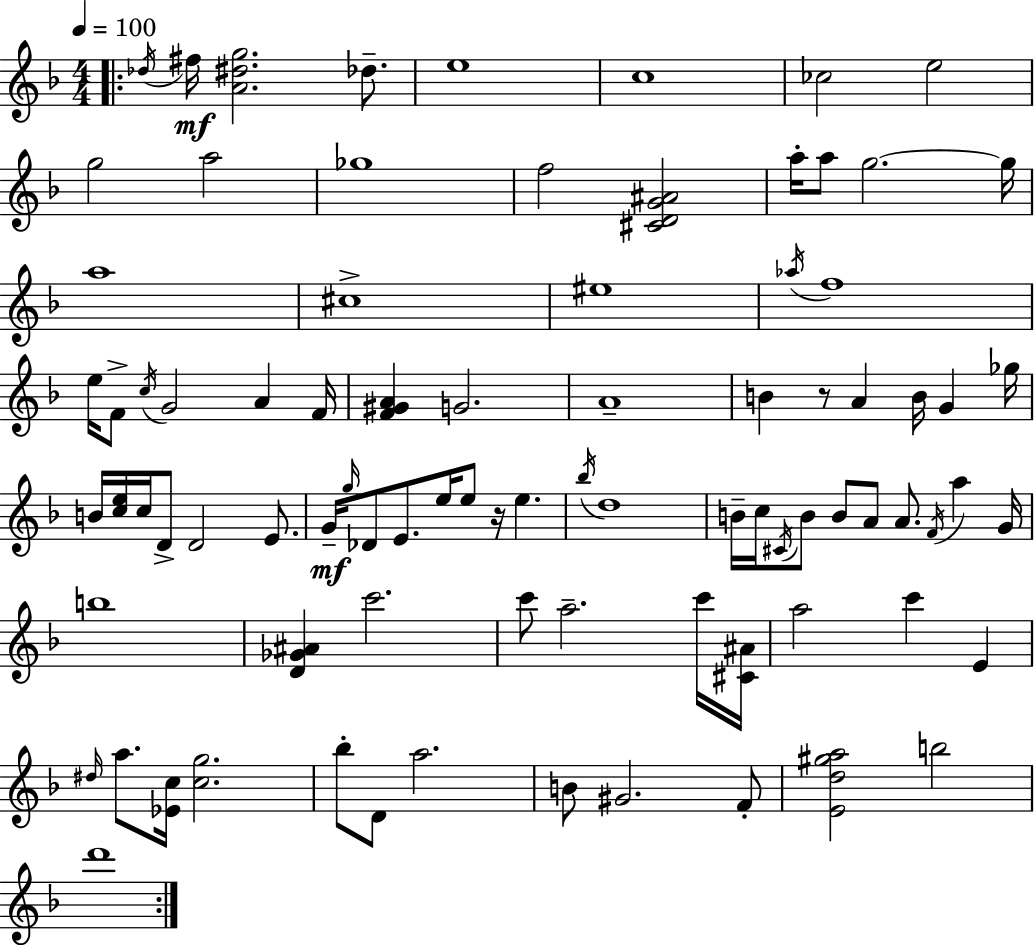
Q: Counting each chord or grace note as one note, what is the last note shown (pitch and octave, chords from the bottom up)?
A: D6